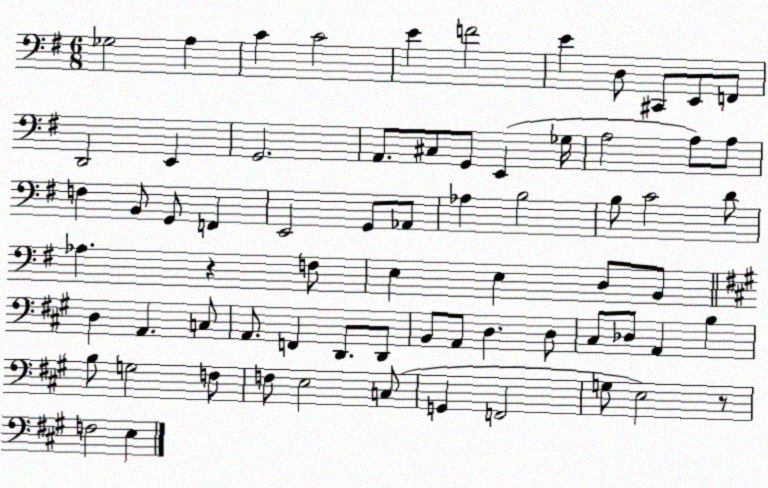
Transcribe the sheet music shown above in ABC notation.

X:1
T:
M:6/8
L:1/8
K:G clef=bass
_G,4 A,2 | C2 C4 | E2 =F4 | E2 D, ^C,, E,, =F,, |
D,,4 E,,2 | G,,6 | A,,3/2 ^C, G,, (E,,2 _G,/2 | A,4 A,) A, |
=F,2 B,, G,, =F,,2 | E,,4 G,, _A,, | _A,2 B,4 | B, C4 D |
_A,3 z2 =F, | E,2 E,2 D, B,, ||
K:A clef=bass
D,2 A,,3 =C, | A,,3/2 =F,,2 D,,3/2 D,, | B,, A,, D,3 D, | C, _D, A,,2 B,2 |
B, =G,4 =F, | =F, E,4 (=C, | =G,,2 =F,,4 | =G, E,4) z |
=F,4 E,2 |]